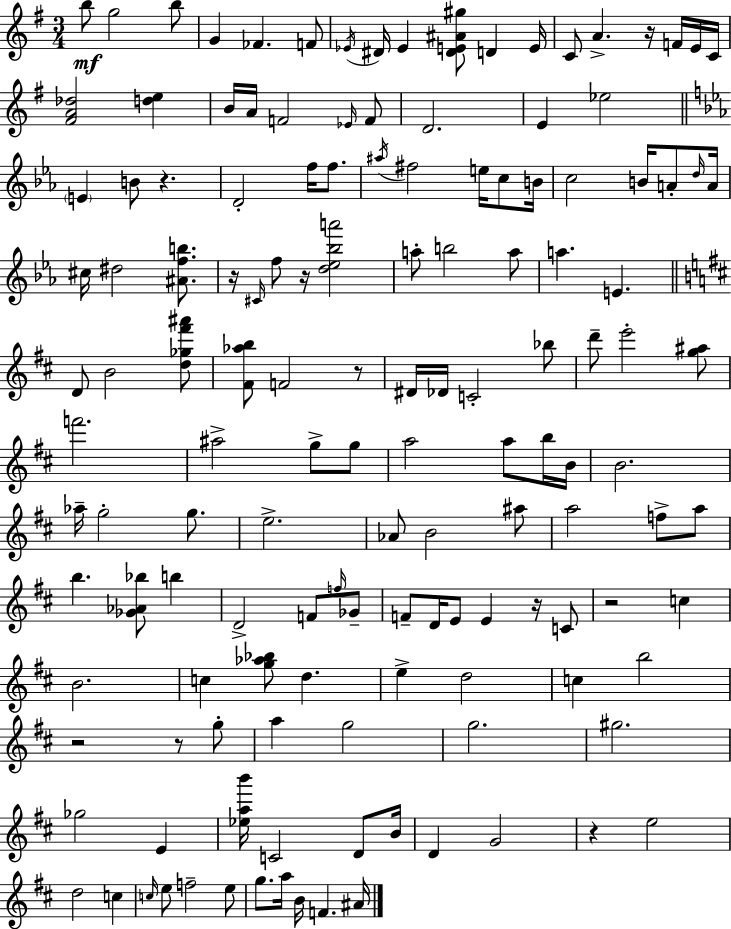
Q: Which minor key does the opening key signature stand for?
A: E minor